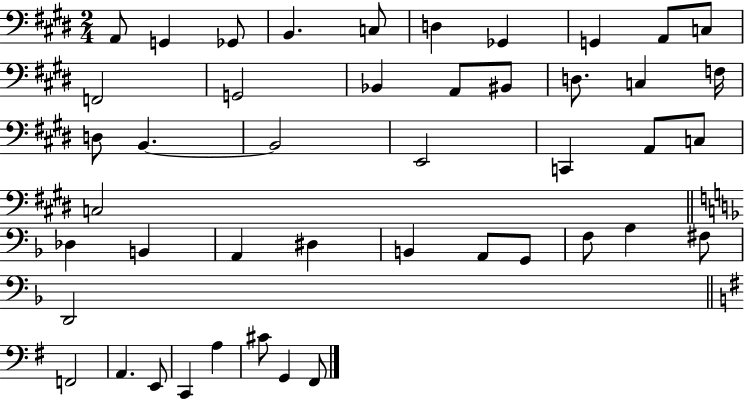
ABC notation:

X:1
T:
M:2/4
L:1/8
K:E clef=bass
A,, =G,,2 _G,, | B,,3 =C, | =D,2 _G,,2 | =G,,2 A,, =C, |
=F,,4 | =G,,4 | _B,,2 A,, ^B,, | =D,3/2 =C,2 =F,/2 |
=D, B,,3- | B,,4 | E,,4 | =C,,2 A,, =C, |
=C,4 ||
K:Dm clef=bass
_D,2 =B,,2 | A,,2 ^D,2 | =B,,2 A,, G,, | F, A,2 ^F, |
D,,4 ||
K:Em clef=bass
=F,,4 | A,,3 E,, | C,,2 A,2 | ^C G,,2 F,, |]